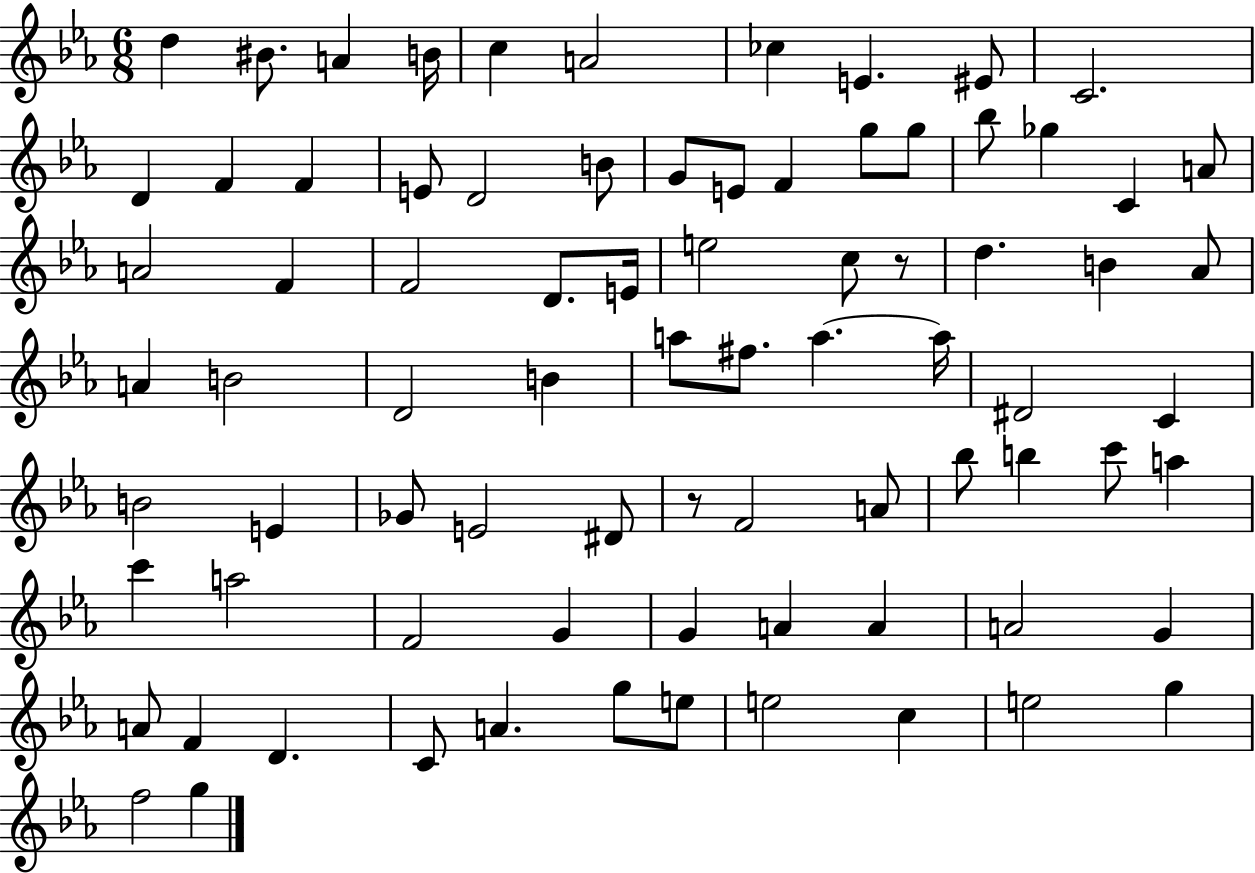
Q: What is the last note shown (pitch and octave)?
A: G5